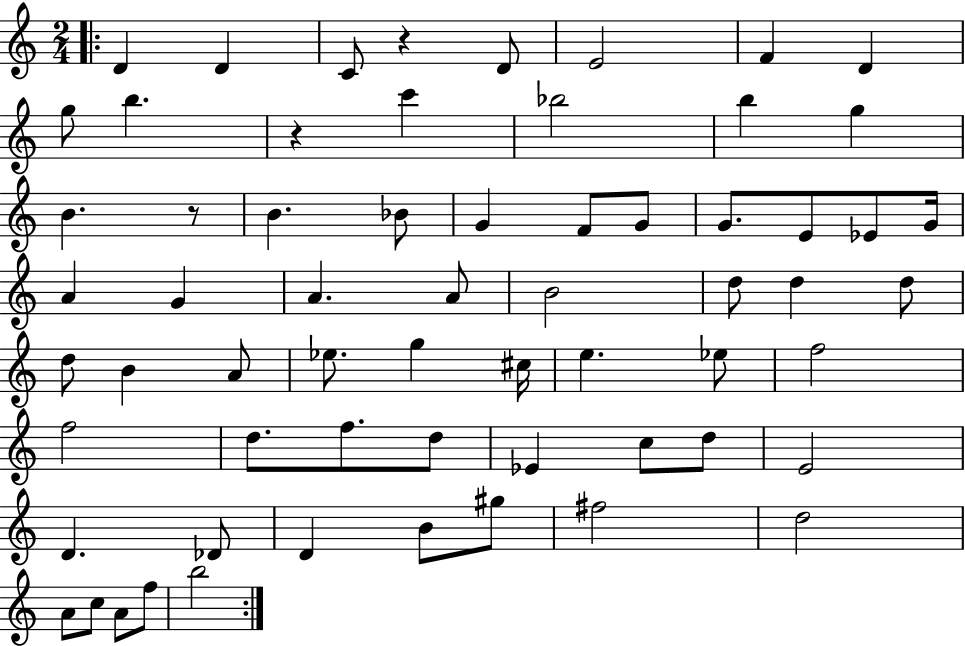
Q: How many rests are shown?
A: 3